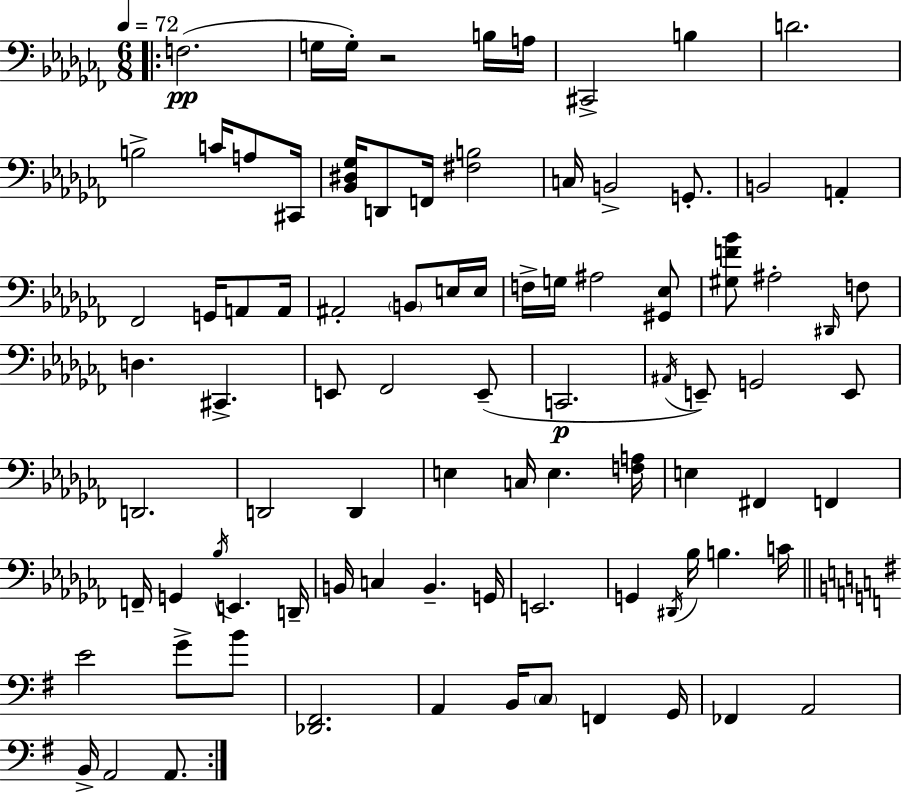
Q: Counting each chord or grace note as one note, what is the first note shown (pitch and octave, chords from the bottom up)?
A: F3